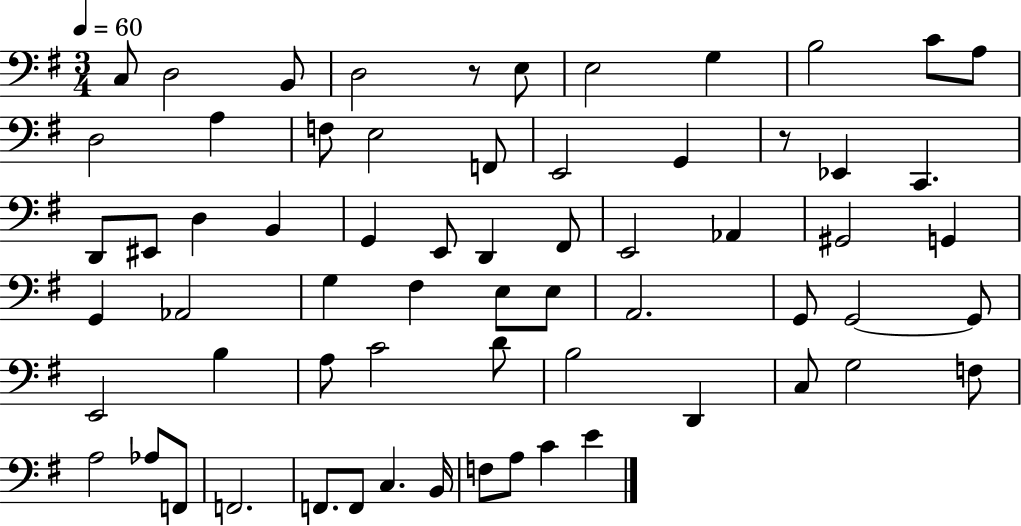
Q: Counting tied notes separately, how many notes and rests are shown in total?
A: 65